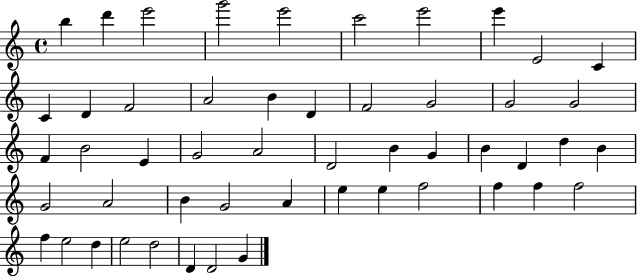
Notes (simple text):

B5/q D6/q E6/h G6/h E6/h C6/h E6/h E6/q E4/h C4/q C4/q D4/q F4/h A4/h B4/q D4/q F4/h G4/h G4/h G4/h F4/q B4/h E4/q G4/h A4/h D4/h B4/q G4/q B4/q D4/q D5/q B4/q G4/h A4/h B4/q G4/h A4/q E5/q E5/q F5/h F5/q F5/q F5/h F5/q E5/h D5/q E5/h D5/h D4/q D4/h G4/q